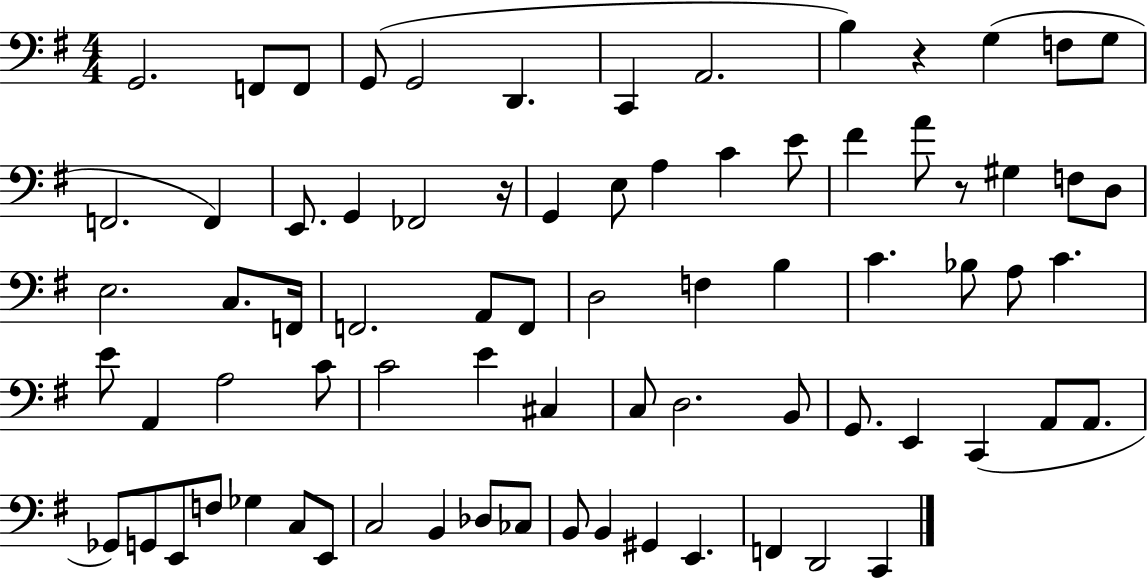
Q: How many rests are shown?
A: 3